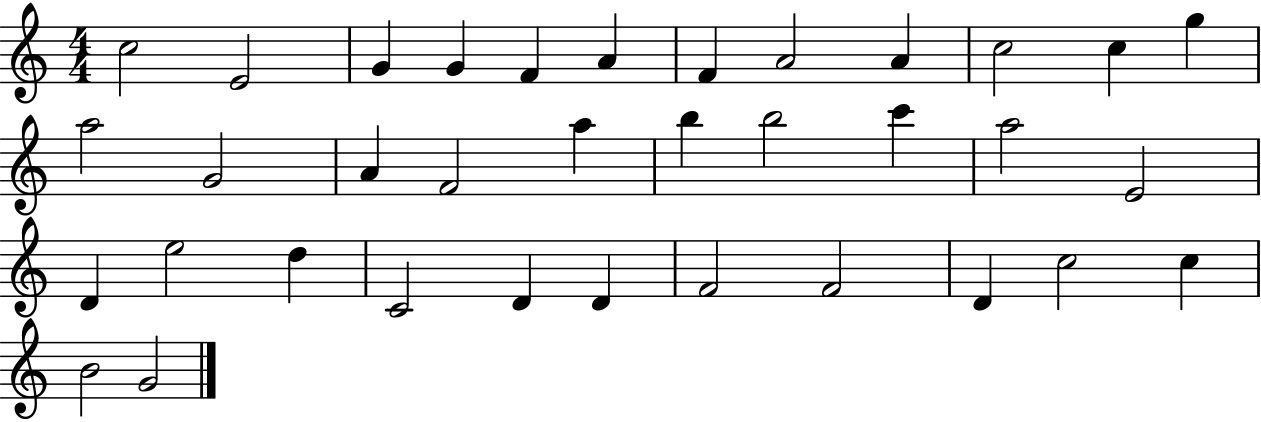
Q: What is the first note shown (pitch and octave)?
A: C5